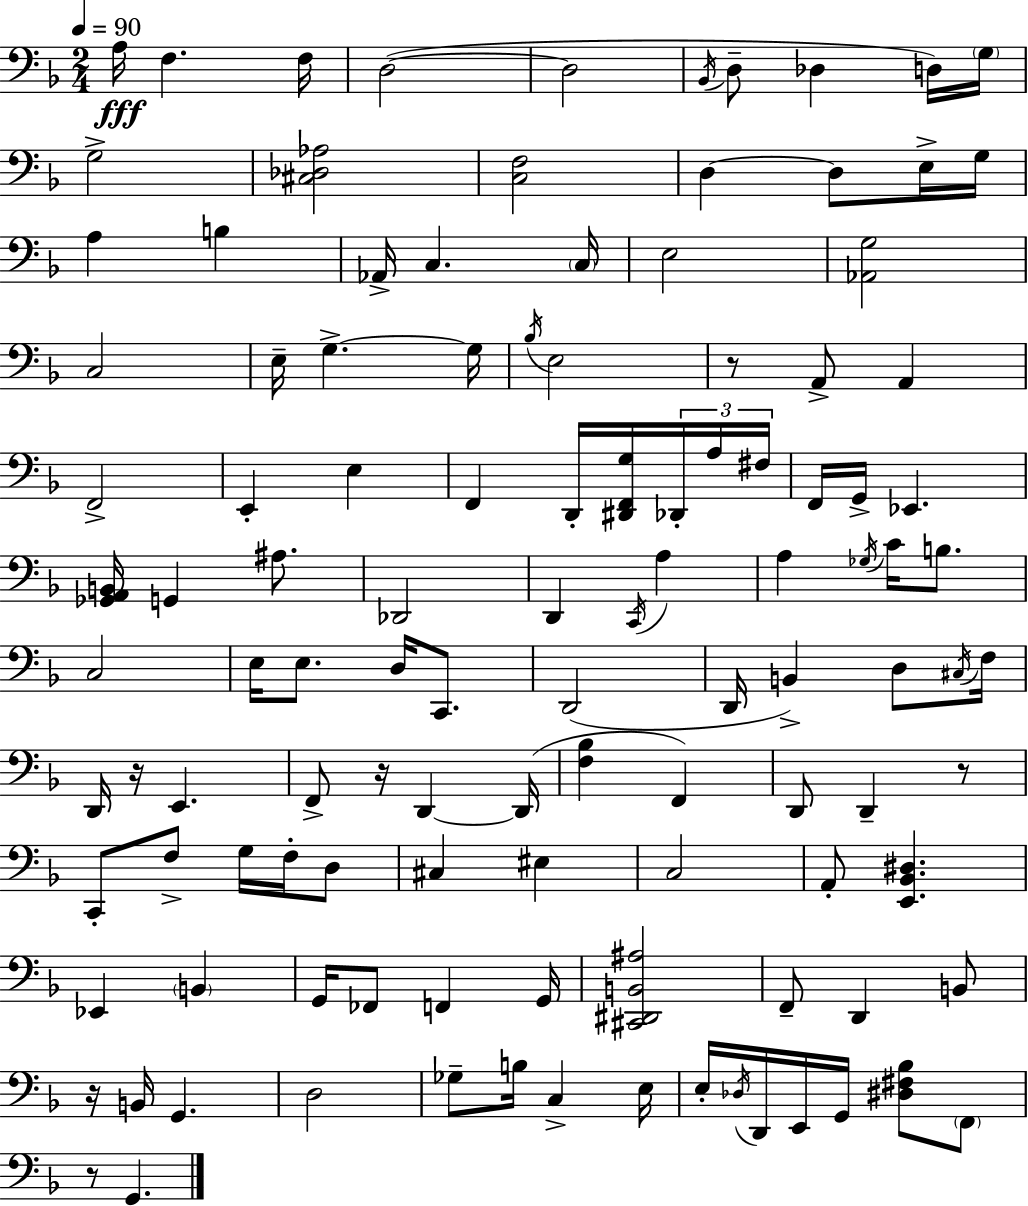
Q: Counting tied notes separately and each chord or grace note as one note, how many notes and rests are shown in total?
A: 116